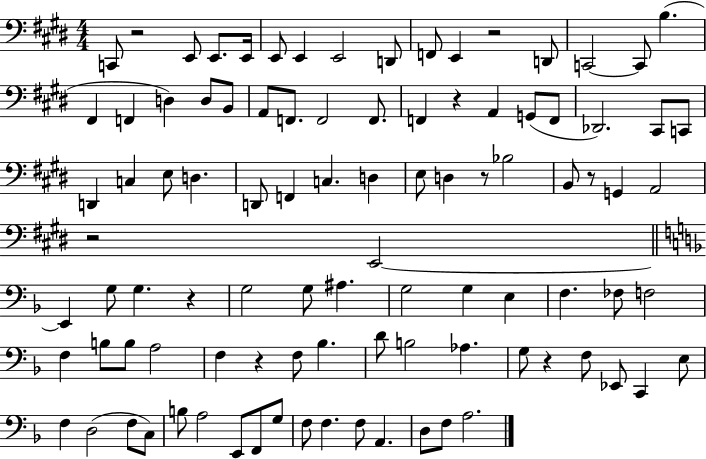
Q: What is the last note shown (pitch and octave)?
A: A3